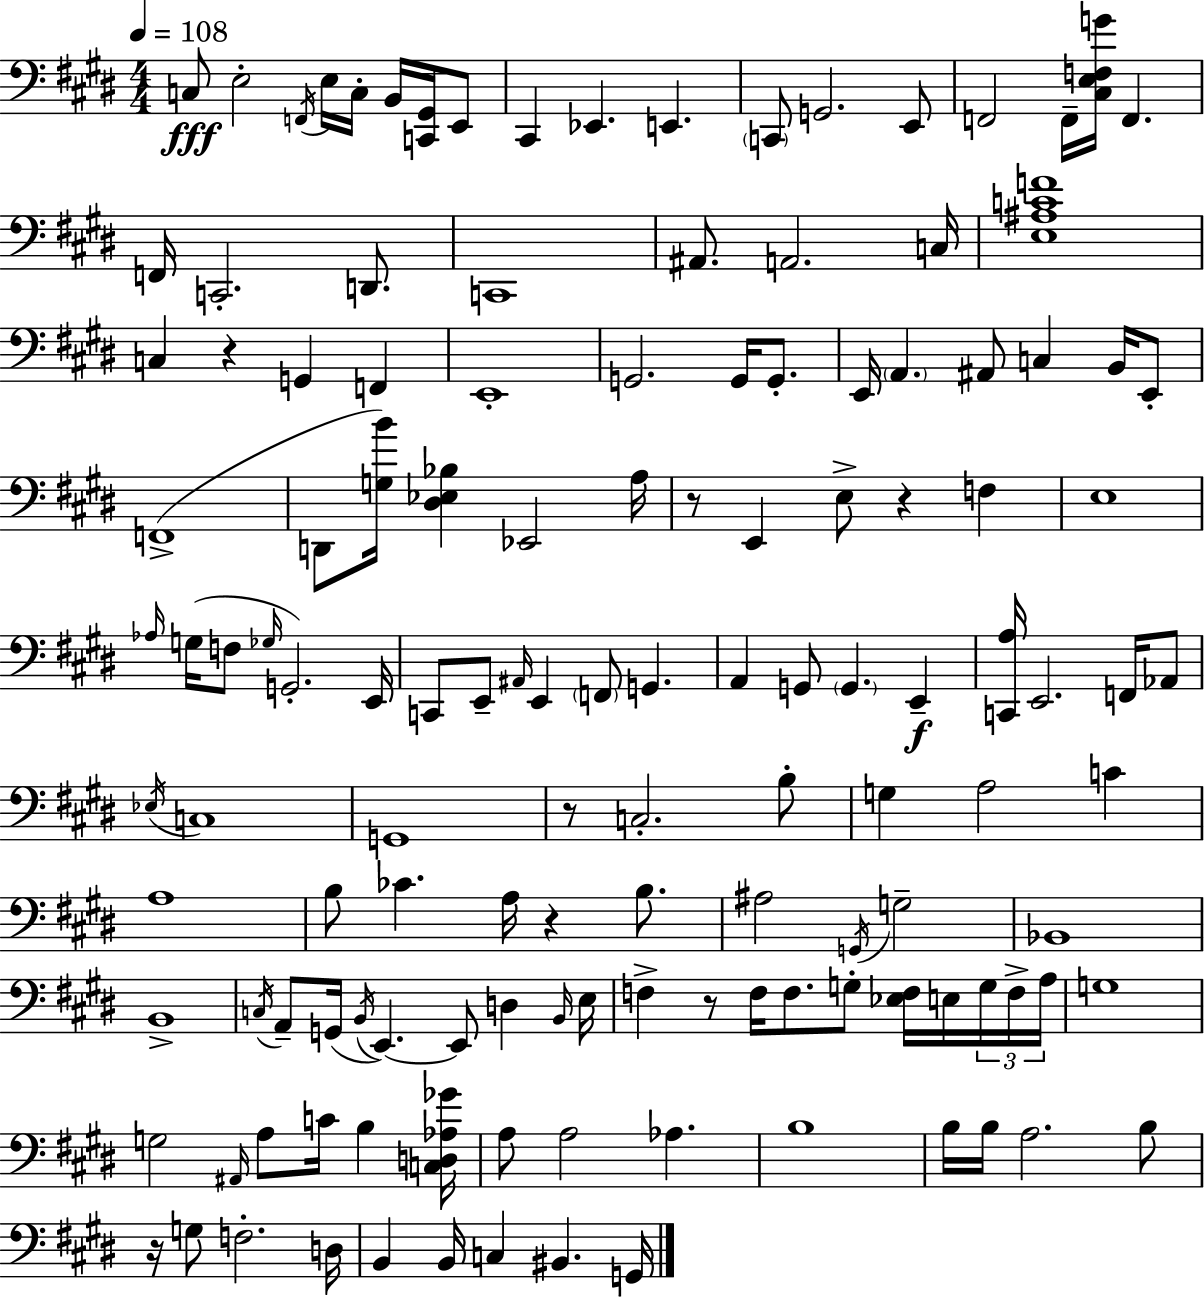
C3/e E3/h {F2/s} E3/s C3/s B2/s [C2,G#2]/s E2/e C#2/q Eb2/q. E2/q. C2/e G2/h. E2/e F2/h F2/s [C#3,E3,F3,G4]/s F2/q. F2/s C2/h. D2/e. C2/w A#2/e. A2/h. C3/s [E3,A#3,C4,F4]/w C3/q R/q G2/q F2/q E2/w G2/h. G2/s G2/e. E2/s A2/q. A#2/e C3/q B2/s E2/e F2/w D2/e [G3,B4]/s [D#3,Eb3,Bb3]/q Eb2/h A3/s R/e E2/q E3/e R/q F3/q E3/w {Ab3/s} G3/s F3/e {Gb3/s} G2/h. E2/s C2/e E2/e {A#2/s} E2/q F2/e G2/q. A2/q G2/e G2/q. E2/q [C2,A3]/s E2/h. F2/s Ab2/e {Eb3/s} C3/w G2/w R/e C3/h. B3/e G3/q A3/h C4/q A3/w B3/e Cb4/q. A3/s R/q B3/e. A#3/h {G2/s} G3/h Bb2/w B2/w {C3/s} A2/e G2/s {B2/s} E2/q. E2/e D3/q {B2/s} E3/s F3/q R/e F3/s F3/e. G3/e [Eb3,F3]/s E3/s 3(G3/s F3/s A3/s) G3/w G3/h {A#2/s} A3/e C4/s B3/q [C3,D3,Ab3,Gb4]/s A3/e A3/h Ab3/q. B3/w B3/s B3/s A3/h. B3/e R/s G3/e F3/h. D3/s B2/q B2/s C3/q B#2/q. G2/s